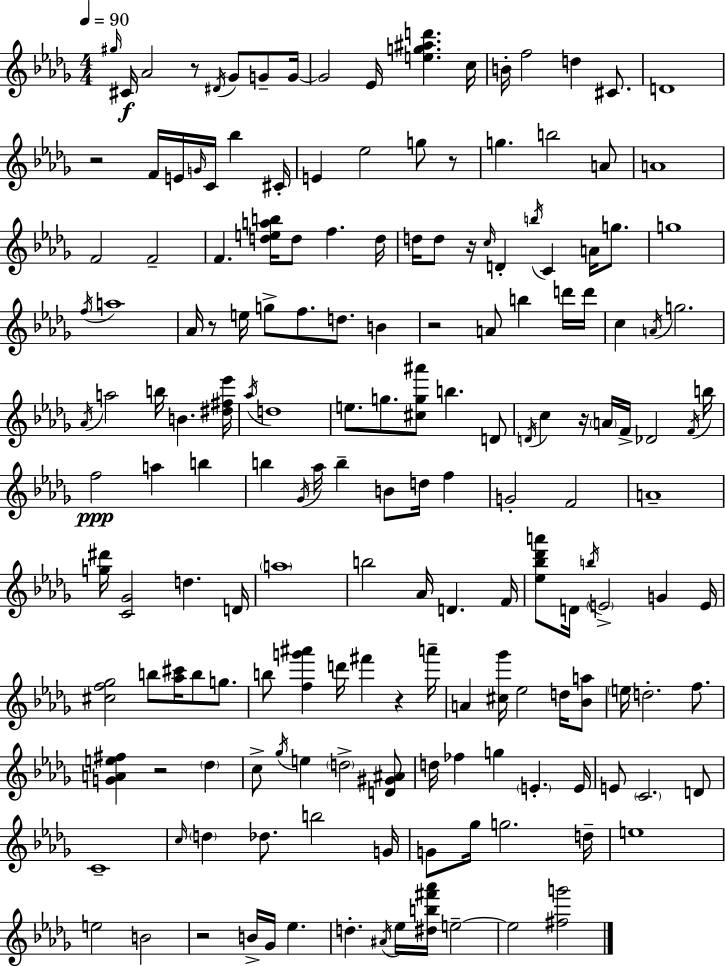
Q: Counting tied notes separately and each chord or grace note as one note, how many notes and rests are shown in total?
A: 173